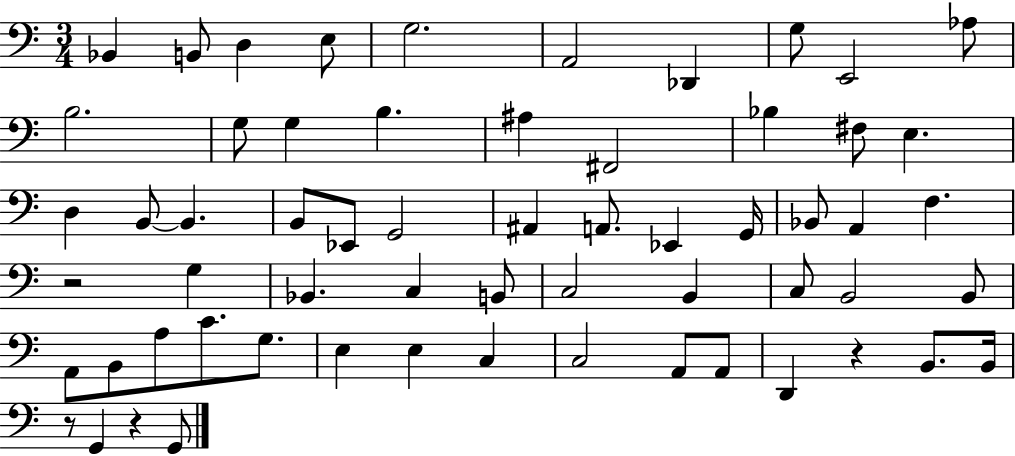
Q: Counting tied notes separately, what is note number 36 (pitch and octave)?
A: B2